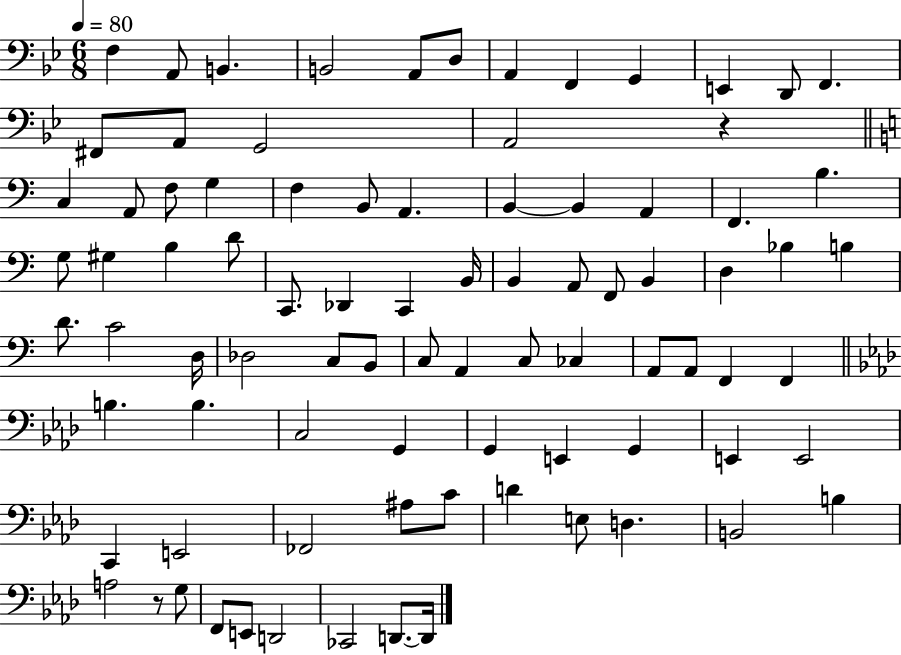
{
  \clef bass
  \numericTimeSignature
  \time 6/8
  \key bes \major
  \tempo 4 = 80
  f4 a,8 b,4. | b,2 a,8 d8 | a,4 f,4 g,4 | e,4 d,8 f,4. | \break fis,8 a,8 g,2 | a,2 r4 | \bar "||" \break \key c \major c4 a,8 f8 g4 | f4 b,8 a,4. | b,4~ b,4 a,4 | f,4. b4. | \break g8 gis4 b4 d'8 | c,8. des,4 c,4 b,16 | b,4 a,8 f,8 b,4 | d4 bes4 b4 | \break d'8. c'2 d16 | des2 c8 b,8 | c8 a,4 c8 ces4 | a,8 a,8 f,4 f,4 | \break \bar "||" \break \key aes \major b4. b4. | c2 g,4 | g,4 e,4 g,4 | e,4 e,2 | \break c,4 e,2 | fes,2 ais8 c'8 | d'4 e8 d4. | b,2 b4 | \break a2 r8 g8 | f,8 e,8 d,2 | ces,2 d,8.~ d,16 | \bar "|."
}